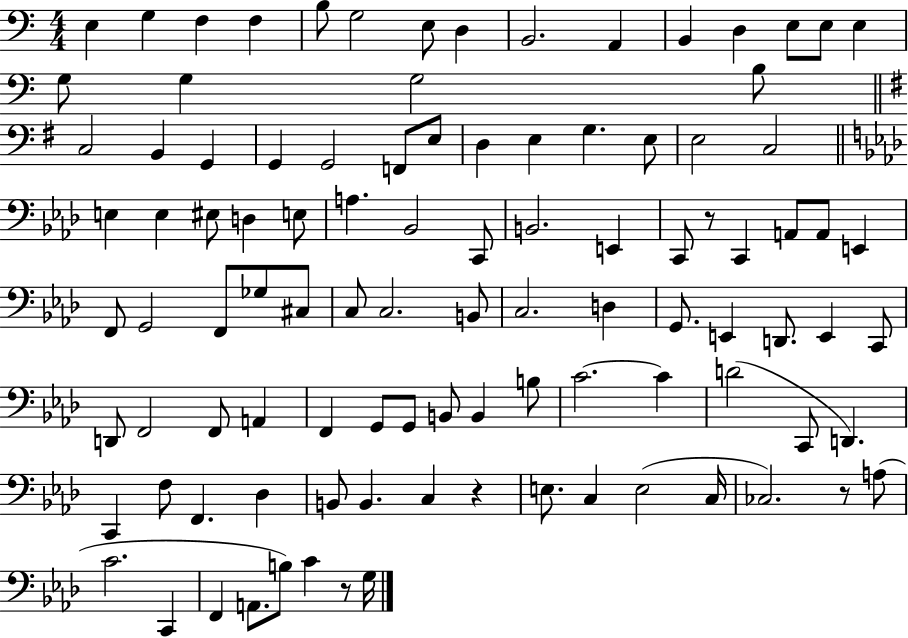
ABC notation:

X:1
T:
M:4/4
L:1/8
K:C clef=bass
E,2 G,2 F,2 F,2 | B, G,4 E, D,2 | B,,6 A,,2 | B,,2 D,2 E, E, E,2 |
G, G,2 G,4 B, ||
K:Em clef=bass
C,4 B,,2 G,,2 | G,,2 G,,4 =F,, E, | D,2 E,2 G,3 E, | E,4 C,4 ||
K:Ab clef=bass
=E,2 =E,2 ^E, =D,2 =E, | =A,3 B,,4 C,, | =B,,6 =E,,2 | C,, z C,,2 =A,, =A,, =E,,2 |
F,, G,,4 F,, _G, ^C, | C, C,6 =B,, | C,6 =D,2 | G,,3/2 =E,,2 =D,,3/2 =E,,2 C,, |
=D,, F,,4 F,, =A,,2 | F,,2 G,, G,, =B,, =B,,2 =B, | C6- C2 | (=D4 C,, =D,,3) |
C,,2 F, F,,3 D,2 | =B,, =B,,3 C,2 z2 | =E,3/2 C,2 (=E,4 C,/2 | _C,6) z (=A, |
C6 C,,2 | F,,2 =A,,3/2 =B,) C2 z G,/2 |]